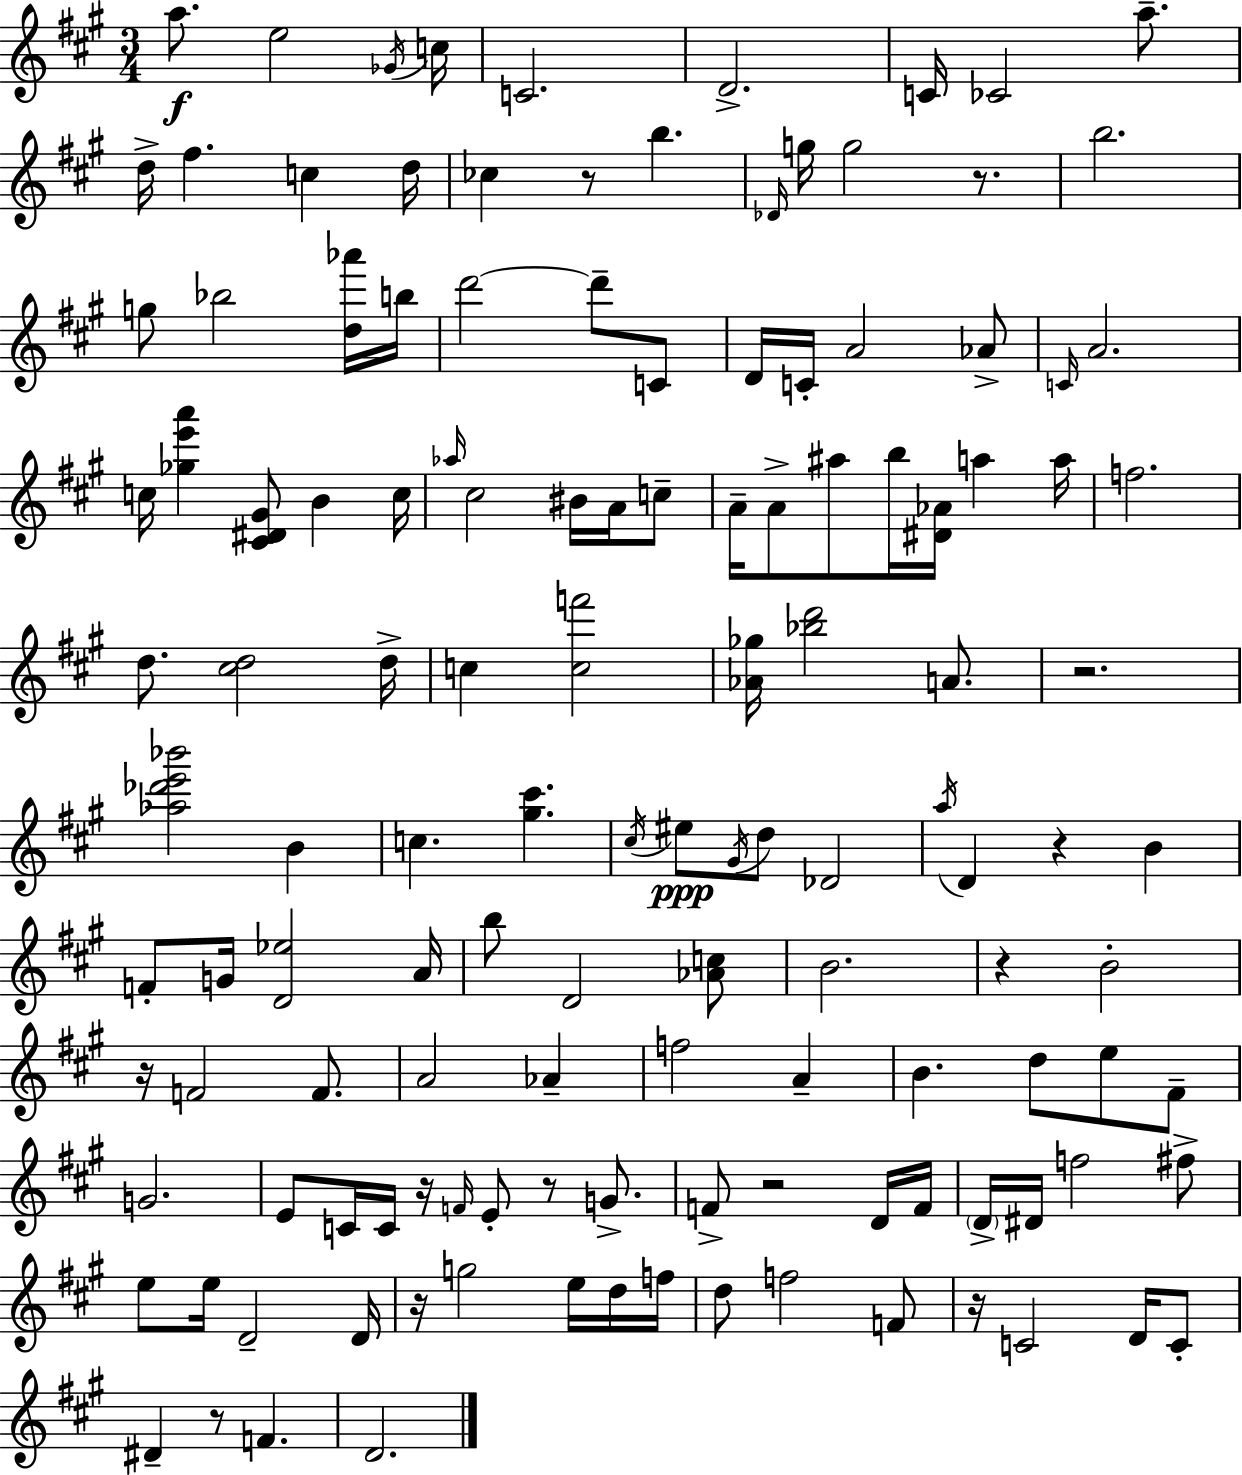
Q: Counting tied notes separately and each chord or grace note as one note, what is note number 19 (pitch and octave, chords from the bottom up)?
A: B5